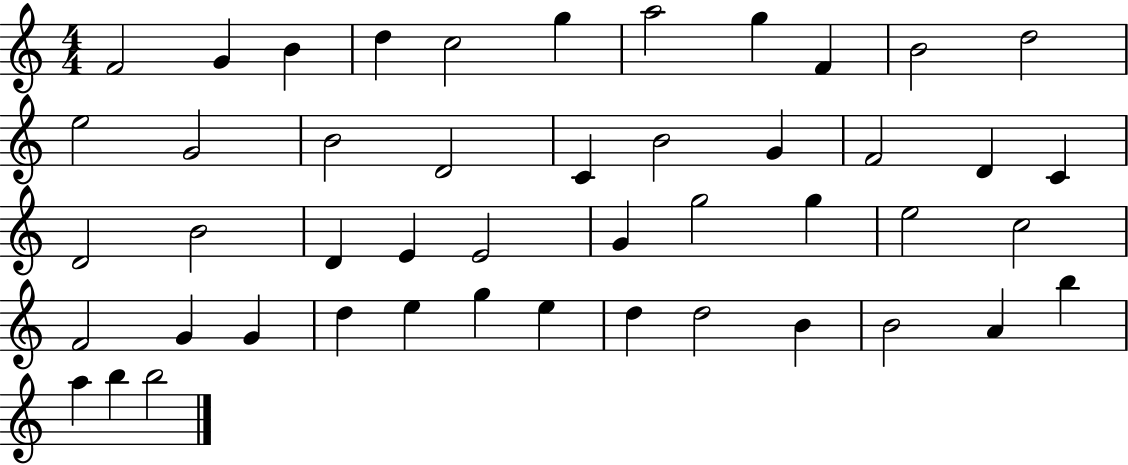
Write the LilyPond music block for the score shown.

{
  \clef treble
  \numericTimeSignature
  \time 4/4
  \key c \major
  f'2 g'4 b'4 | d''4 c''2 g''4 | a''2 g''4 f'4 | b'2 d''2 | \break e''2 g'2 | b'2 d'2 | c'4 b'2 g'4 | f'2 d'4 c'4 | \break d'2 b'2 | d'4 e'4 e'2 | g'4 g''2 g''4 | e''2 c''2 | \break f'2 g'4 g'4 | d''4 e''4 g''4 e''4 | d''4 d''2 b'4 | b'2 a'4 b''4 | \break a''4 b''4 b''2 | \bar "|."
}